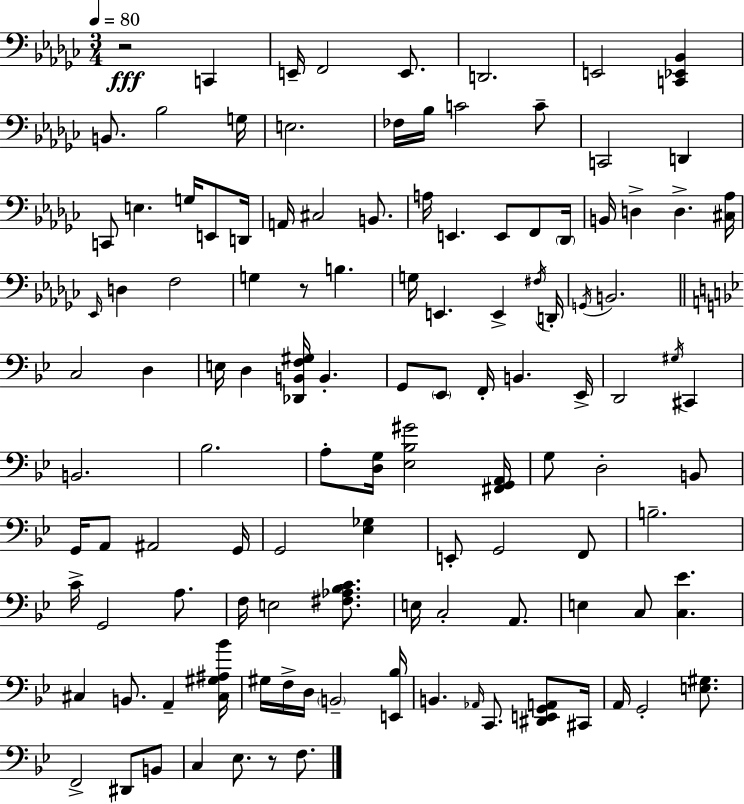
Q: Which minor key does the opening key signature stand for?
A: Eb minor